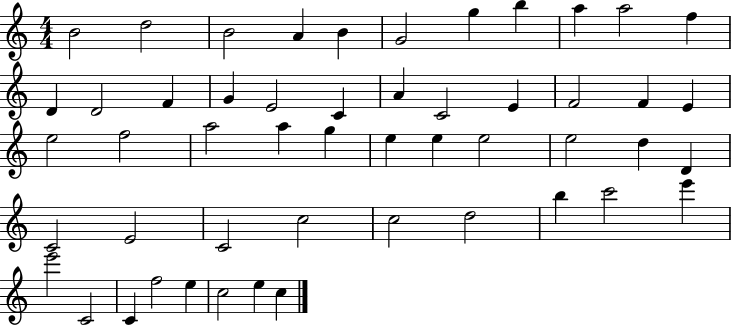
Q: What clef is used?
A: treble